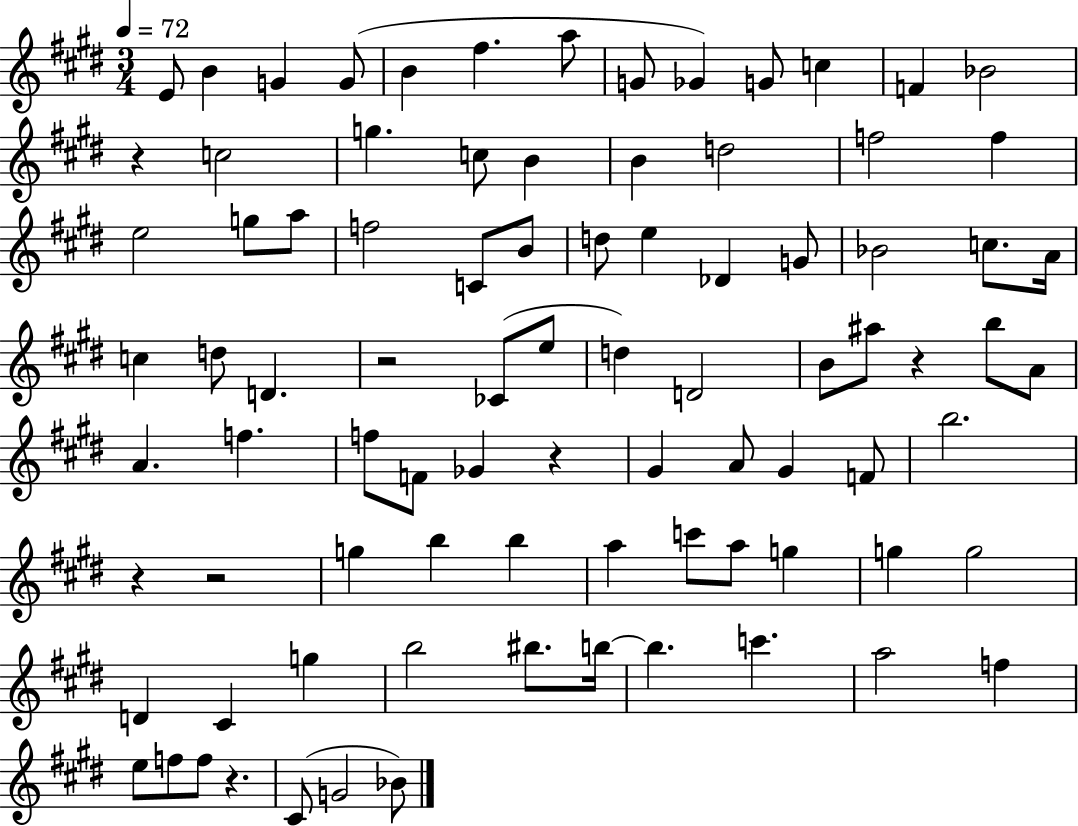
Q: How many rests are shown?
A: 7